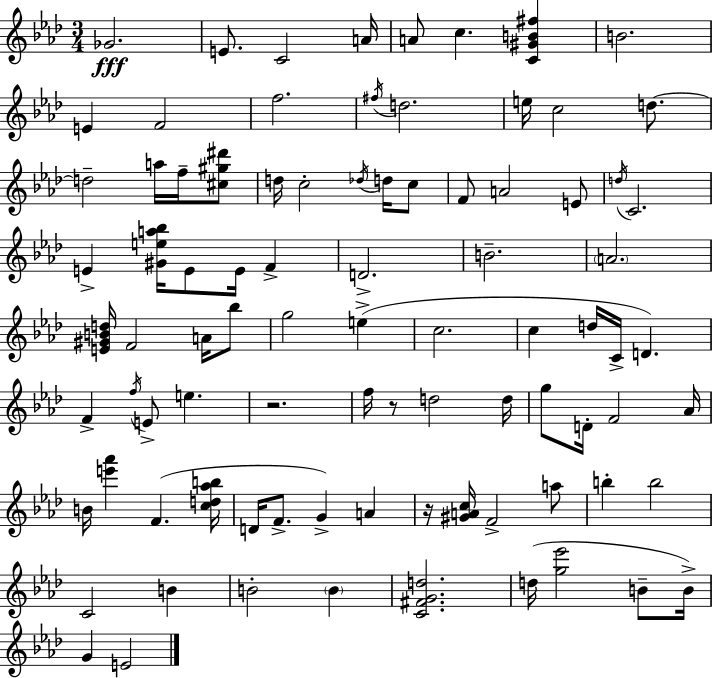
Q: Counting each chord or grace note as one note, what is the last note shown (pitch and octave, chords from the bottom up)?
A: E4